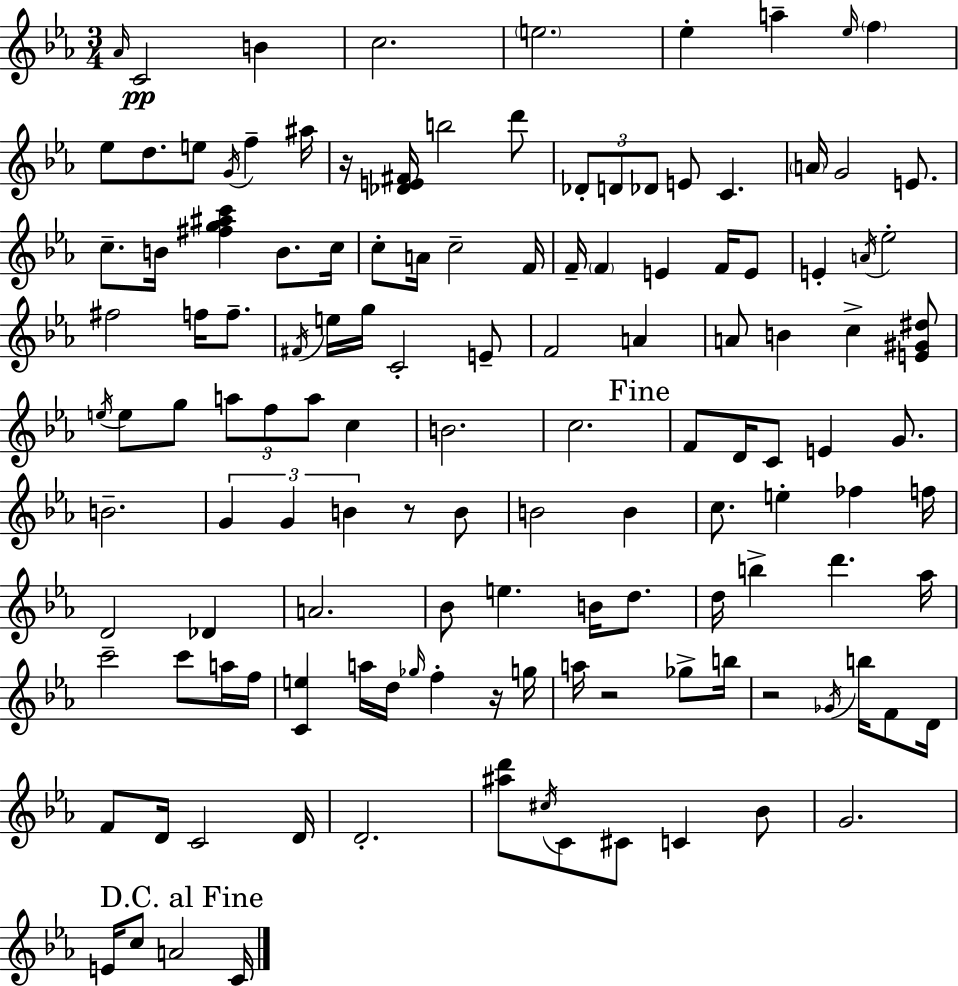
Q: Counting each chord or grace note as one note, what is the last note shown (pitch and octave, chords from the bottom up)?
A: C4